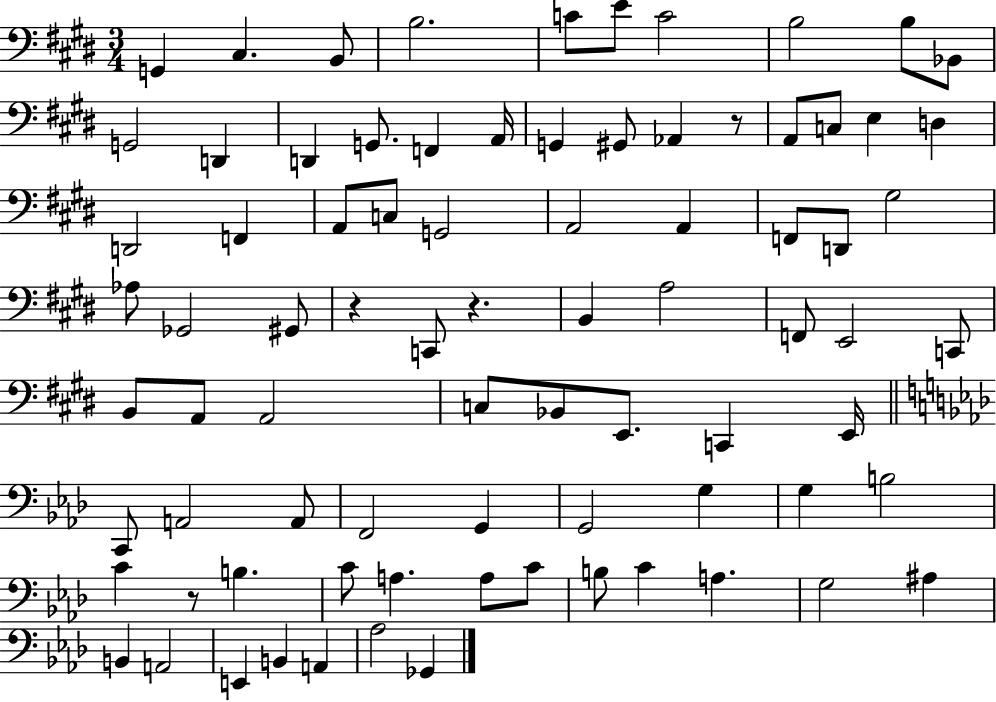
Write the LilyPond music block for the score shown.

{
  \clef bass
  \numericTimeSignature
  \time 3/4
  \key e \major
  g,4 cis4. b,8 | b2. | c'8 e'8 c'2 | b2 b8 bes,8 | \break g,2 d,4 | d,4 g,8. f,4 a,16 | g,4 gis,8 aes,4 r8 | a,8 c8 e4 d4 | \break d,2 f,4 | a,8 c8 g,2 | a,2 a,4 | f,8 d,8 gis2 | \break aes8 ges,2 gis,8 | r4 c,8 r4. | b,4 a2 | f,8 e,2 c,8 | \break b,8 a,8 a,2 | c8 bes,8 e,8. c,4 e,16 | \bar "||" \break \key aes \major c,8 a,2 a,8 | f,2 g,4 | g,2 g4 | g4 b2 | \break c'4 r8 b4. | c'8 a4. a8 c'8 | b8 c'4 a4. | g2 ais4 | \break b,4 a,2 | e,4 b,4 a,4 | aes2 ges,4 | \bar "|."
}